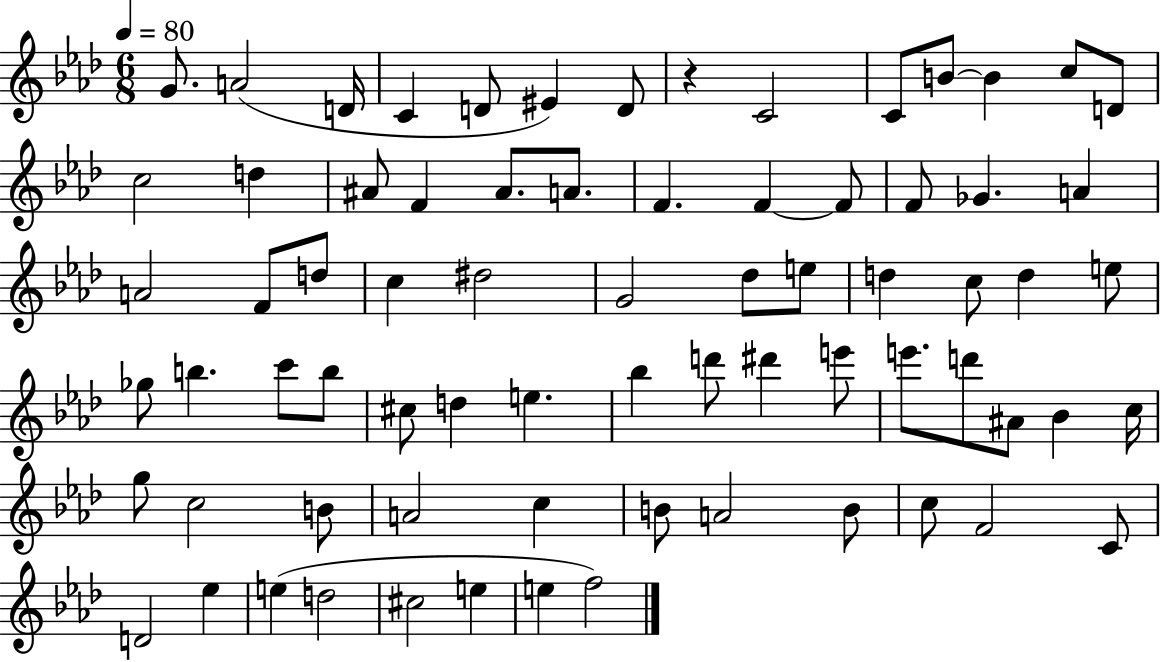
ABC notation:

X:1
T:
M:6/8
L:1/8
Q:1/4=80
K:Ab
G3/2 (=A4 =D/2 | C2 =D ^E2) =D | z2 C4 | C =B- =B2 c =D |
c4 =d2 | ^A F2 ^A3/2 =A3/2 | F3 F2- F | F _G3 =A2 |
=A4 F =d | c2 ^d4 | G4 d =e | =d2 c =d2 =e |
_g =b3 c' =b | ^c =d2 =e3 | b2 =d' ^d'2 =e' | =e'3/2 =d' ^A B2 c/2 |
g c4 =B | =A4 c2 | =B =A4 =B | c F4 C |
=D4 e2 | (=e2 =d4 | ^c4 =e2 | =e2 f4) |]